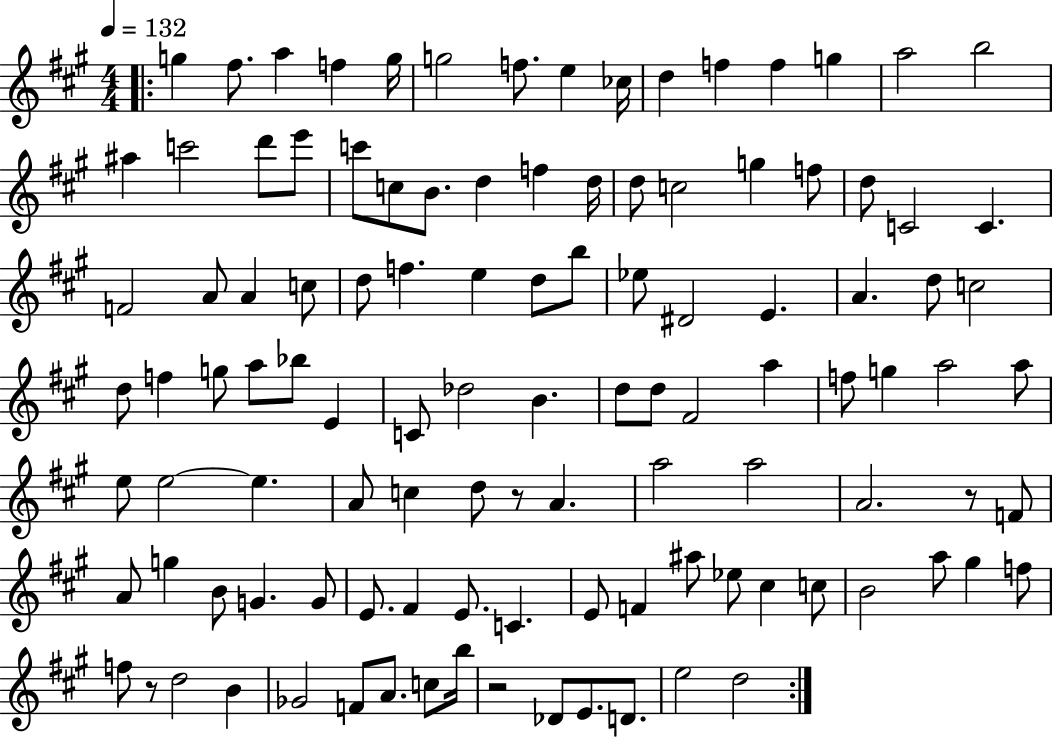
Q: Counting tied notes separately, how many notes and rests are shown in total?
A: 111